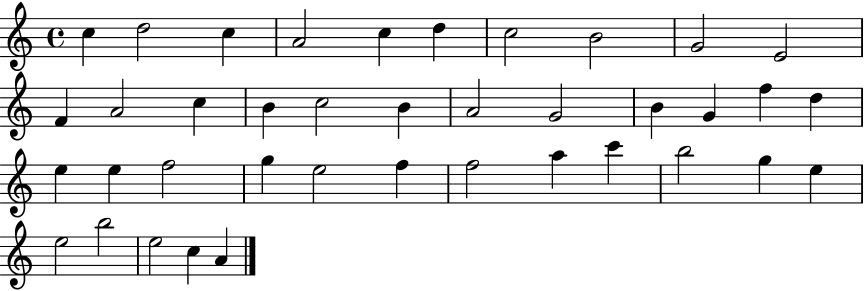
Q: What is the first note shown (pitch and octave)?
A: C5